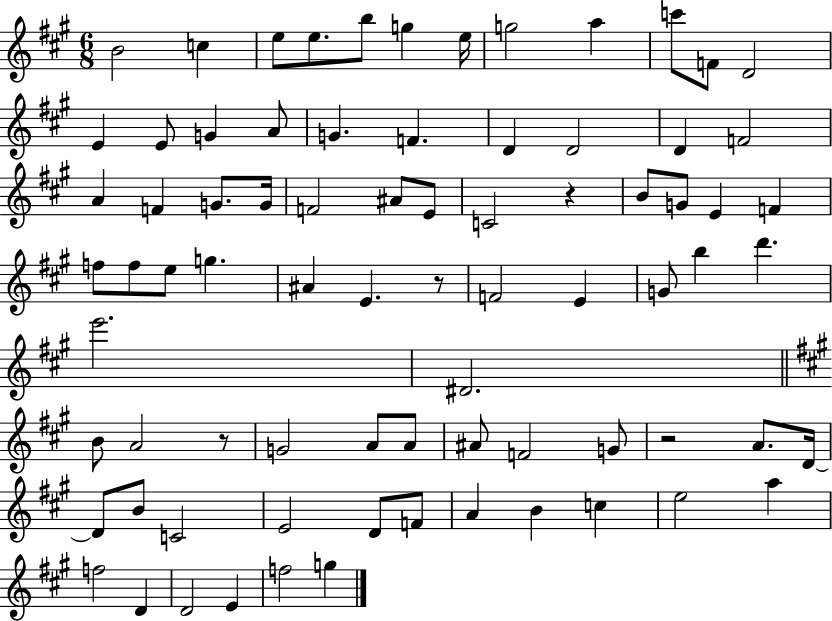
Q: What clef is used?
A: treble